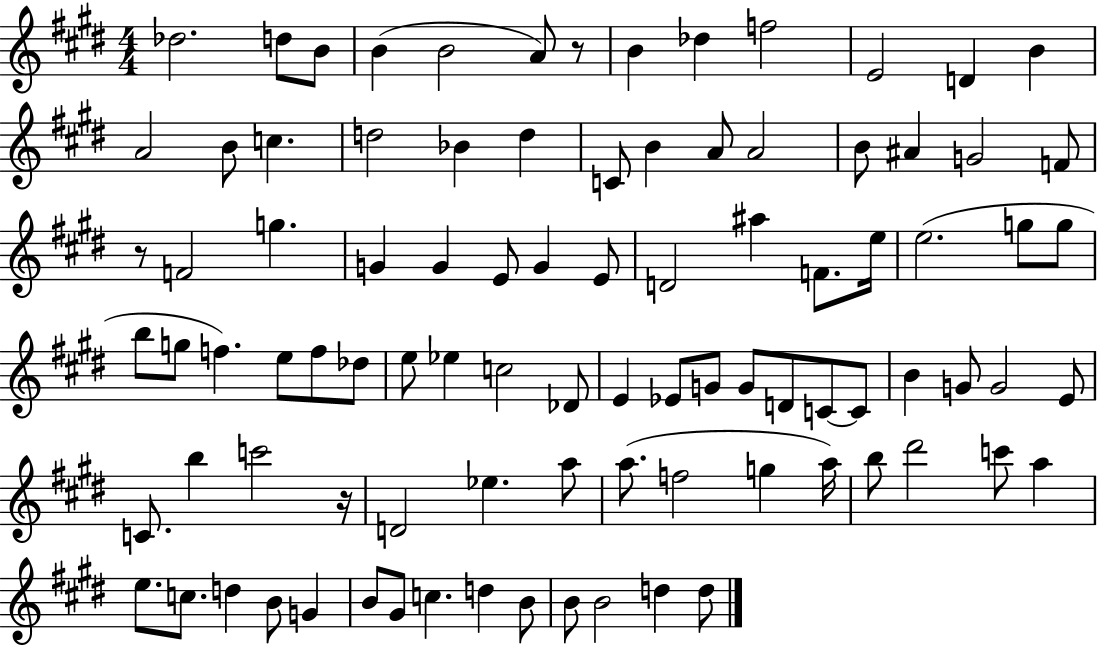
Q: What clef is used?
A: treble